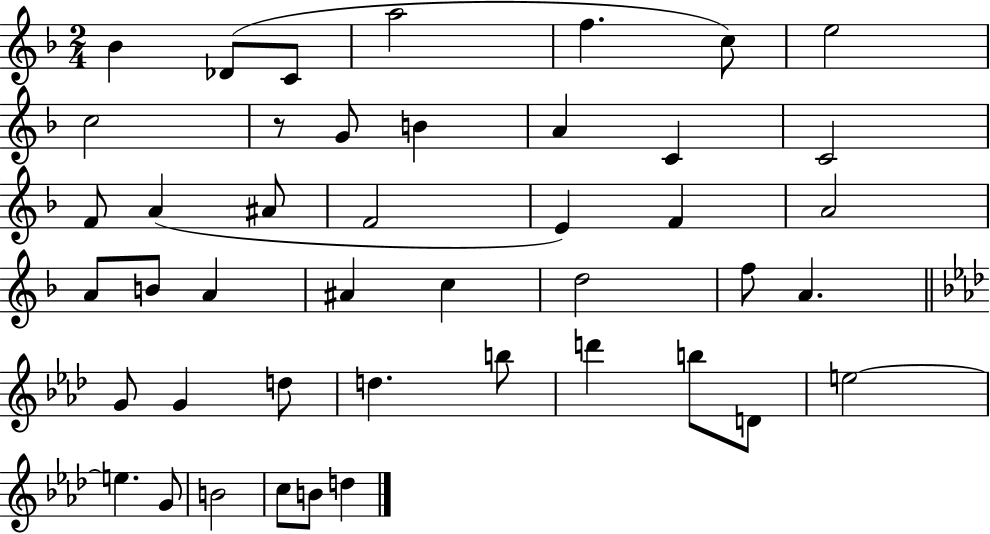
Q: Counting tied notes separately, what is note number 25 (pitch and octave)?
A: C5